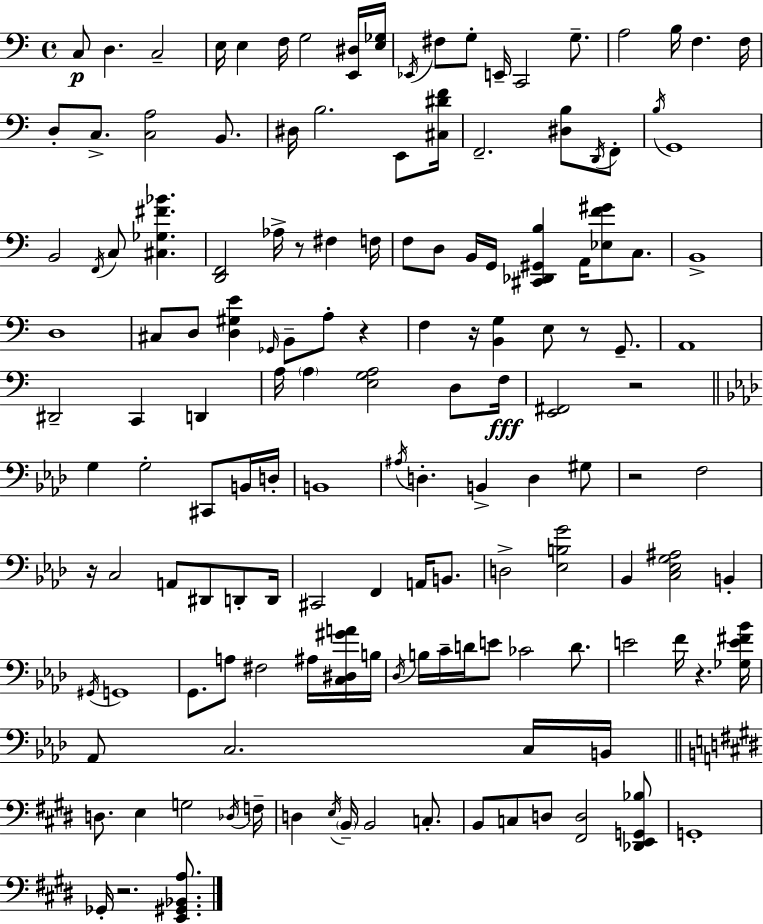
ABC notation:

X:1
T:
M:C
L:1/8
K:C clef=bass
!p!C, D,3 !tenuto!C,4 | E,/2 E,2 F,/2 G,4 [E,,^D,]/2 [E,_G,]/2 | {/_E,,/2} ^F, .G, !tenuto!=E,,/2 C,,4 !tenuto!G,3/2 | A,4 B,/2 F,3 F,/2 |
.D, !accent!C,3/2 [C,A,]4 B,,3/2 | ^D,/2 B,6 E,, [^C,^DF]/2 | !tenuto!F,,6 [^D,B,] {/=D,,/2} .F,, | {/B,/2} G,,8 |
B,,4 {/F,,/2} C, [^C,_G,^F_B]3 | [D,,F,,]4 !accent!_A,/2 z ^F,2 =F,/2 | F, D, B,,/2 G,,/2 [^C,,_D,,^G,,B,]2 A,,/2 [_E,F^G] =C,3/2 | !accent!B,,8 |
D,8 | ^C, D, [D,^G,E]2 {_G,,/2} !tenuto!B,, .A, z2 | F,2 z/2 [B,,G,]2 E, z !tenuto!G,,3/2 | A,,8 |
!tenuto!^D,,4 C,,2 =D,,2 | A,/2 A,2 [E,G,A,]4 D, !fff!F,/2 | [E,,^F,,]4 z4 ||
K:Ab clef=bass
G,2 .G,4 ^C,, =B,,/2 .=D,/2 | =B,,8 | {/^A,/2} .=D,3 !accent!=B,,2 =D,2 ^G, | z4 F,4 |
z/2 C,4 =A,, ^D,, .=D,, =D,,/2 | ^C,,4 F,,2 =A,,/2 =B,,3/2 | !accent!=D,4 [E,=B,G]4 | B,,2 [C,E,G,^A,]4 .=B,,2 |
{/^G,,/2} =G,,8 | G,,3/2 =A, ^F,4 ^A,/2 [C,^D,^G=A]/2 =B,/2 | {/D,/2} =B,/2 !tenuto!C/2 =D/2 =E _C4 =D3/2 | =E4 F/2 z3 [_G,=E^FB]/2 |
A,, C,6 C,/2 =B,,/2 ||
K:E clef=bass
=D,3/2 E,2 =G,4 {/_D,/2} !tenuto!=F,/2 | =D,2 {/E,/2} !tenuto!B,,/2 B,,4 .=C,3/2 | B,, =C, =D, [F,,=D,]4 [_D,,E,,=G,,_B,] | .=G,,8 |
._G,,/2 z6 [E,,^G,,_B,,A,]3/2 |]